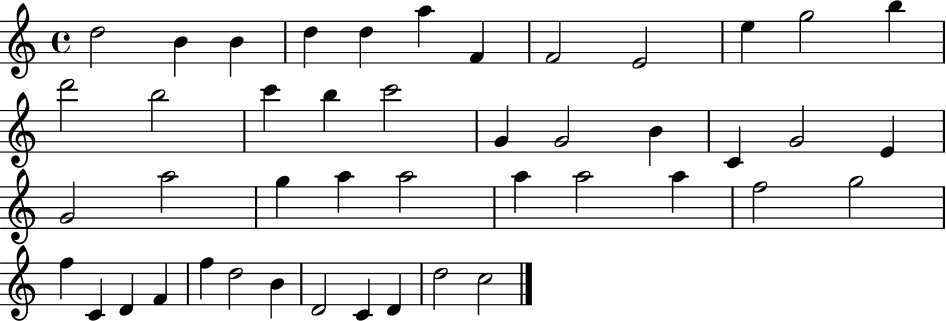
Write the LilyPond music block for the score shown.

{
  \clef treble
  \time 4/4
  \defaultTimeSignature
  \key c \major
  d''2 b'4 b'4 | d''4 d''4 a''4 f'4 | f'2 e'2 | e''4 g''2 b''4 | \break d'''2 b''2 | c'''4 b''4 c'''2 | g'4 g'2 b'4 | c'4 g'2 e'4 | \break g'2 a''2 | g''4 a''4 a''2 | a''4 a''2 a''4 | f''2 g''2 | \break f''4 c'4 d'4 f'4 | f''4 d''2 b'4 | d'2 c'4 d'4 | d''2 c''2 | \break \bar "|."
}